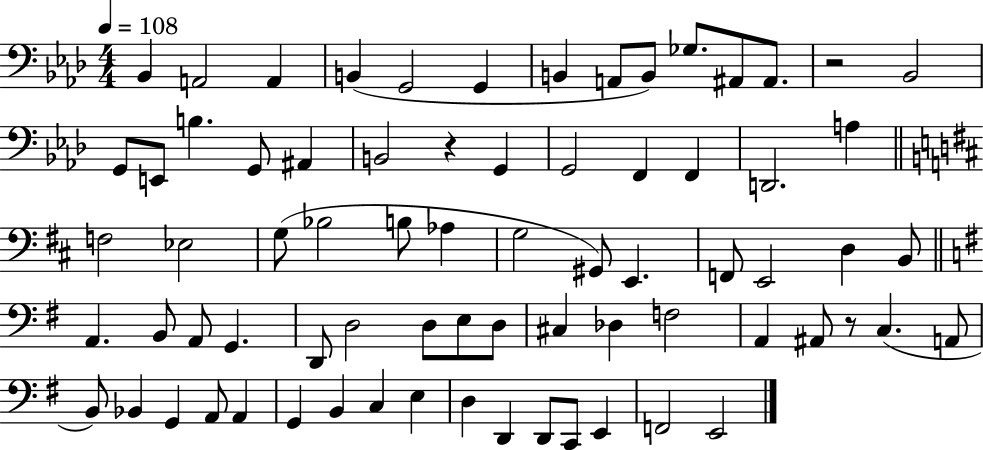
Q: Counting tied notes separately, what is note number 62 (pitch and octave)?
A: C3